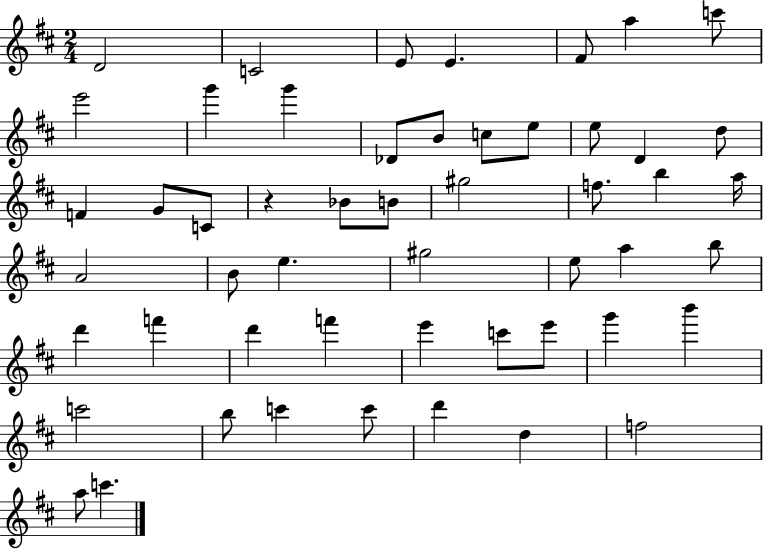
D4/h C4/h E4/e E4/q. F#4/e A5/q C6/e E6/h G6/q G6/q Db4/e B4/e C5/e E5/e E5/e D4/q D5/e F4/q G4/e C4/e R/q Bb4/e B4/e G#5/h F5/e. B5/q A5/s A4/h B4/e E5/q. G#5/h E5/e A5/q B5/e D6/q F6/q D6/q F6/q E6/q C6/e E6/e G6/q B6/q C6/h B5/e C6/q C6/e D6/q D5/q F5/h A5/e C6/q.